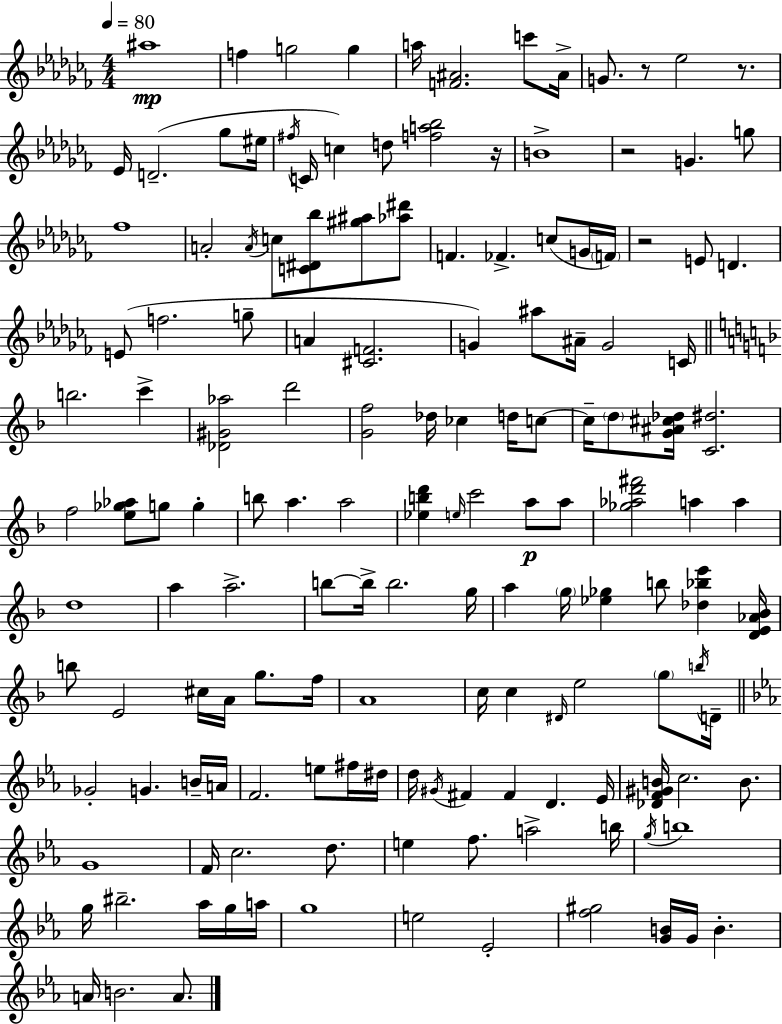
X:1
T:
M:4/4
L:1/8
Q:1/4=80
K:Abm
!mp!^a8 | =f2 =g4 =g2 | =a/2 [=F^A]6 =c' !accent!^A/2 | =G3/2 z e4 z3/2 |
E/2 (!tenuto!=D6 g ^e/2 | {/^f/2} =C/2 =c2) =d [=f=ab]4 z/2 | !accent!=B8 | z4 =G3 =g |
f8 | .=A4 {/=A/2} =c [=C^Db] [^g^a] [_a^d'] | =F3 !accent!_F3 (=c =G/2 =F/2) | z4 =E =D3 |
(=E =f6 !tenuto!=g | =A2 [^C=F]6 | =G2) ^a !tenuto!^A/2 =G4 =C/2 ||
K:F
=b6 !accent!c'2 | [_D^G_a]4 =d'4 | [Gf]4 _d/2 _c2 =d/2 =c- | !tenuto!c/2 d [G^A^c_d]/2 [=C^d]6 |
f4 [e_g_a] =g .=g2 | =b a3 a4 | [_e=bd']2 {=e/2} c'4 !p!a a | [_g_ad'^f']4 =a2 =a2 |
d8 | a2 !accent!a6 | =b- !accent!=b/2 =b6 g/2 | a2 g/2 [_e_g]2 =b [_d_b=e']2 [=D=E_A_B]/2 |
=b E4 ^c/2 A/2 g3/2 f/2 | A8 | c/2 c2 {^D/2} e4 g {/=b/2} !tenuto!=D/2 ||
K:Eb
._G4 =G3 !tenuto!=B/2 =A/2 | F6 =e ^f/2 ^d/2 | d/2 {/^G/2} ^F2 ^F2 D3 E/2 | [_DF^G=B]/2 c6 =B3/2 |
G8 | F/2 c6 d3/2 | =e2 f3/2 !accent!=a4 =b/2 | {/g/2} =b8 |
g/2 !tenuto!^b6 a/2 g/2 =a/2 | g8 | =e4 ._E4 | [f^g]4 [=G=B]/2 =G/2 .=B3 |
=A/2 =B6 =A3/2 |]